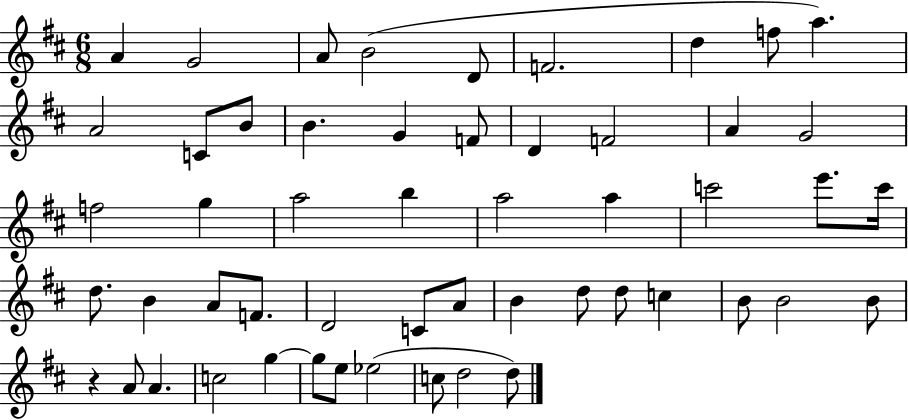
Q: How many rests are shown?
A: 1